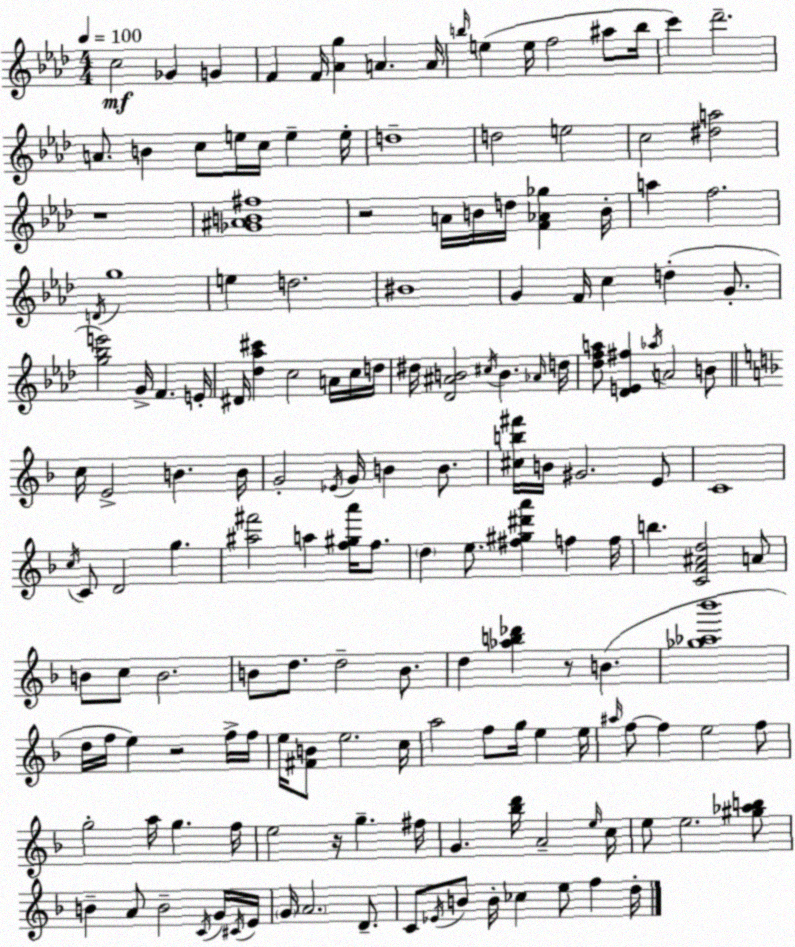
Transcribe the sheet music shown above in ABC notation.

X:1
T:
M:4/4
L:1/8
Q:1/4=100
K:Ab
!mf!c4 _G2 =G2 | F2 F/2 [Ag]2 =A3 =A/2 | {=b/2} (=e2 =e/2 f4 ^a =b/2 | c'2) !tenuto!d'6 |
=A3/2 =B2 c =e/2 c/2 !tenuto!=e2 .=e/2 | !tenuto!=d8 | =d4 =e4 | c4 [^d=a]4 |
z8 | [_G^A=B^f]8 | z4 =A/2 =B/2 =d/2 [F_A_g]2 .=B/2 | =a2 f6 |
{/=D/2} g8 | =e2 =d6 | ^B8 | G2 F/2 c2 (.=d2 .G3/2 |
[gb=e']4) !accent!G/2 F3 .=E/2 | ^D/2 [_da^c']2 =c4 =A/2 =c/2 =d/2 | ^d/2 [_D^A=B]4 {/^c/2} =B3 {_A/2} =d/2 | [df=a] [D=E^f]2 {/_a/2} =A4 =B ||
K:F
c/2 !accent!E4 =B3 =B/2 | .G4 {/_E/2} G/2 =B2 =B3/2 | [^c=b^f']/2 =B/2 ^G6 E | C8 |
{/c/2} C D4 g3 | [^a^f']4 =a2 [=f^g=a']/2 =f3/2 | d2 e3/2 [^f^g^d'a']2 =f2 =f/2 | =b3 [CF^Ad]4 =A |
=B c =B6 | =B d3/2 !tenuto!d4 =B3/2 | d2 [_a=b_d']2 z (=B3 | [_g_ab']8 |
d/2 f/2 e2) z4 !accent!f/2 f/2 | e/2 [^F=B] e6 c/2 | a4 f g/2 e2 e/2 | {^a/2} f- f2 e4 f |
.g4 a/2 g3 f/2 | e4 z/2 !tenuto!g3 ^f/2 | G3 [bd']/2 !tenuto!A4 {e/2} c/2 | e e6 [^g_a=b] |
!tenuto!=B2 A !tenuto!=B4 {/C/2} G/2 {/^C/2} E/2 | G/2 A6 !tenuto!D3/2 | C {/_E/2} =B .=B/2 _c2 =e f2 .d/2 |]